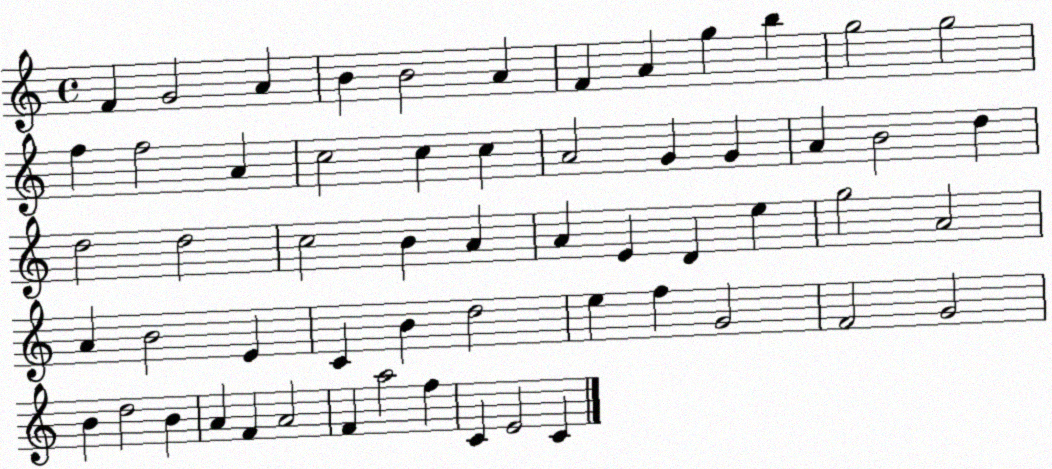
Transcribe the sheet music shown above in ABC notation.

X:1
T:
M:C
L:1/8
K:C
F2 G4 A2 | B2 B4 A2 | F2 A2 g2 b2 | g4 g4 |
f2 f4 A2 | c4 c2 c2 | A4 G2 G2 | A2 B4 d2 |
d4 d4 | c4 B2 A2 | A2 E2 D2 e2 | g4 A4 |
A2 B4 E2 | C2 B2 d4 | e2 f2 G4 | F4 G4 |
B2 d4 B2 | A2 F2 A4 | F2 a4 f2 | C2 E4 C2 |]